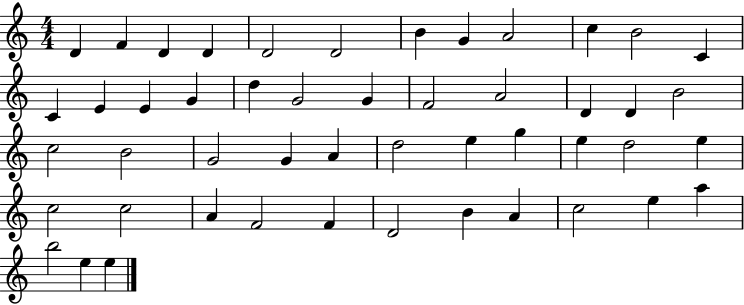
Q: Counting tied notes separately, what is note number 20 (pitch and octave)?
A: F4